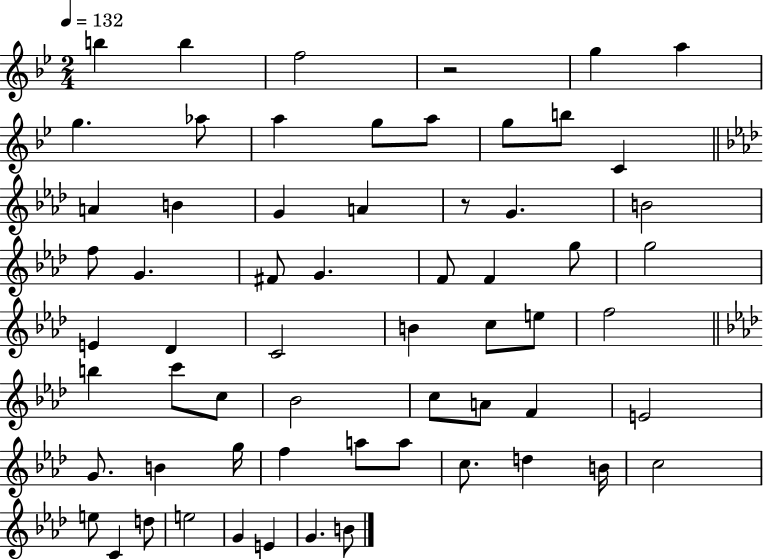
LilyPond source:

{
  \clef treble
  \numericTimeSignature
  \time 2/4
  \key bes \major
  \tempo 4 = 132
  b''4 b''4 | f''2 | r2 | g''4 a''4 | \break g''4. aes''8 | a''4 g''8 a''8 | g''8 b''8 c'4 | \bar "||" \break \key aes \major a'4 b'4 | g'4 a'4 | r8 g'4. | b'2 | \break f''8 g'4. | fis'8 g'4. | f'8 f'4 g''8 | g''2 | \break e'4 des'4 | c'2 | b'4 c''8 e''8 | f''2 | \break \bar "||" \break \key f \minor b''4 c'''8 c''8 | bes'2 | c''8 a'8 f'4 | e'2 | \break g'8. b'4 g''16 | f''4 a''8 a''8 | c''8. d''4 b'16 | c''2 | \break e''8 c'4 d''8 | e''2 | g'4 e'4 | g'4. b'8 | \break \bar "|."
}